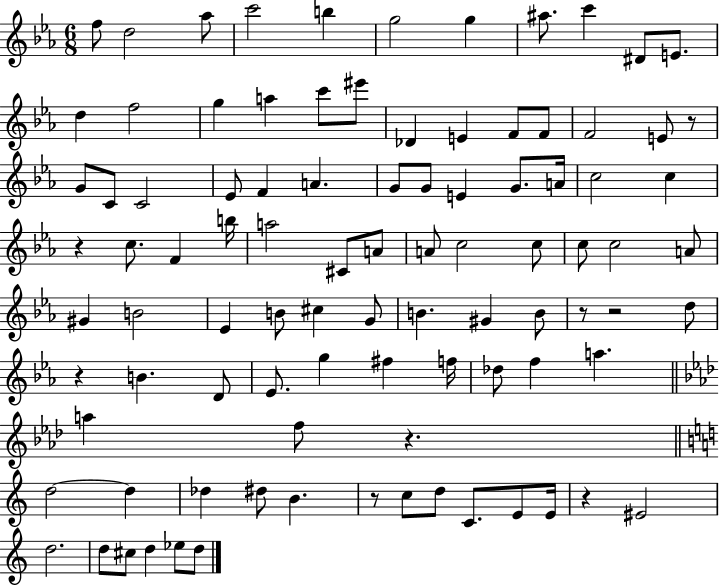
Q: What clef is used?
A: treble